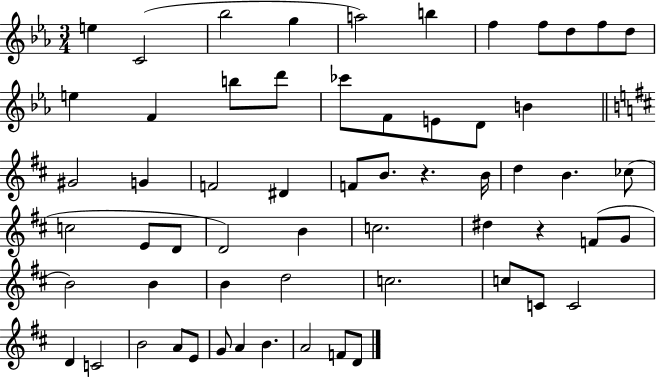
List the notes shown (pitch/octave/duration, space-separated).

E5/q C4/h Bb5/h G5/q A5/h B5/q F5/q F5/e D5/e F5/e D5/e E5/q F4/q B5/e D6/e Cb6/e F4/e E4/e D4/e B4/q G#4/h G4/q F4/h D#4/q F4/e B4/e. R/q. B4/s D5/q B4/q. Cb5/e C5/h E4/e D4/e D4/h B4/q C5/h. D#5/q R/q F4/e G4/e B4/h B4/q B4/q D5/h C5/h. C5/e C4/e C4/h D4/q C4/h B4/h A4/e E4/e G4/e A4/q B4/q. A4/h F4/e D4/e